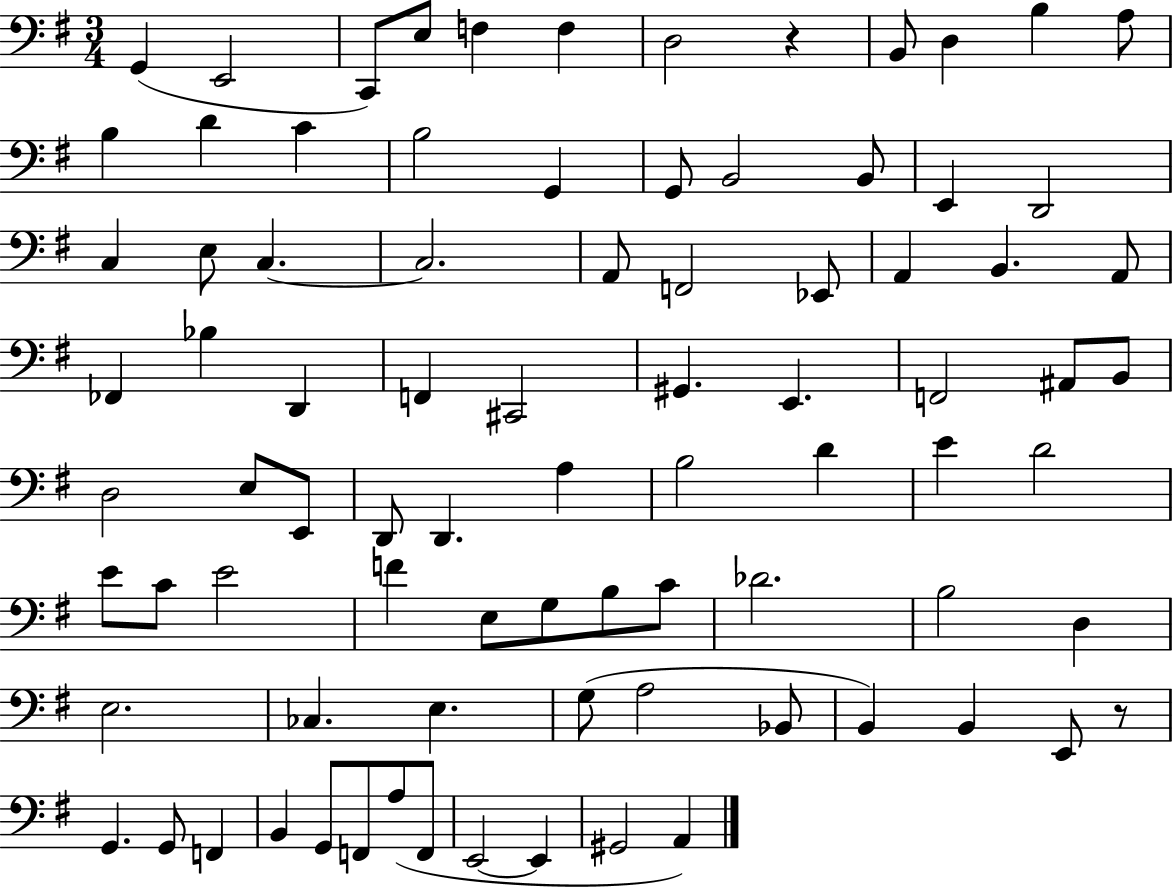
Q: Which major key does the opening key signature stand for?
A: G major